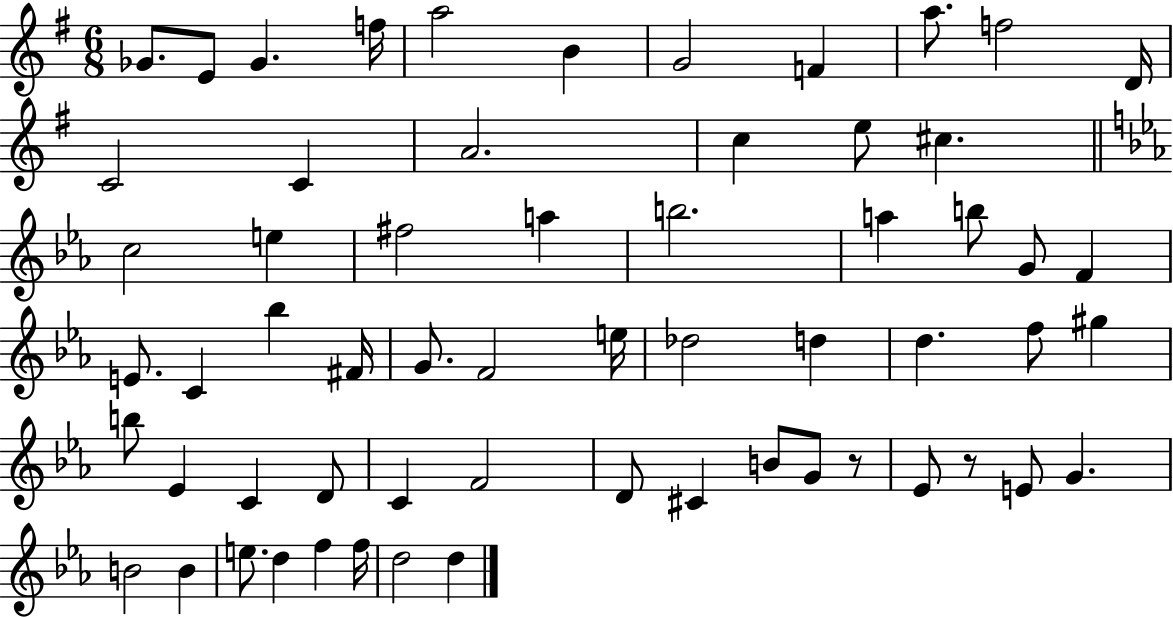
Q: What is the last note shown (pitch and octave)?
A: D5